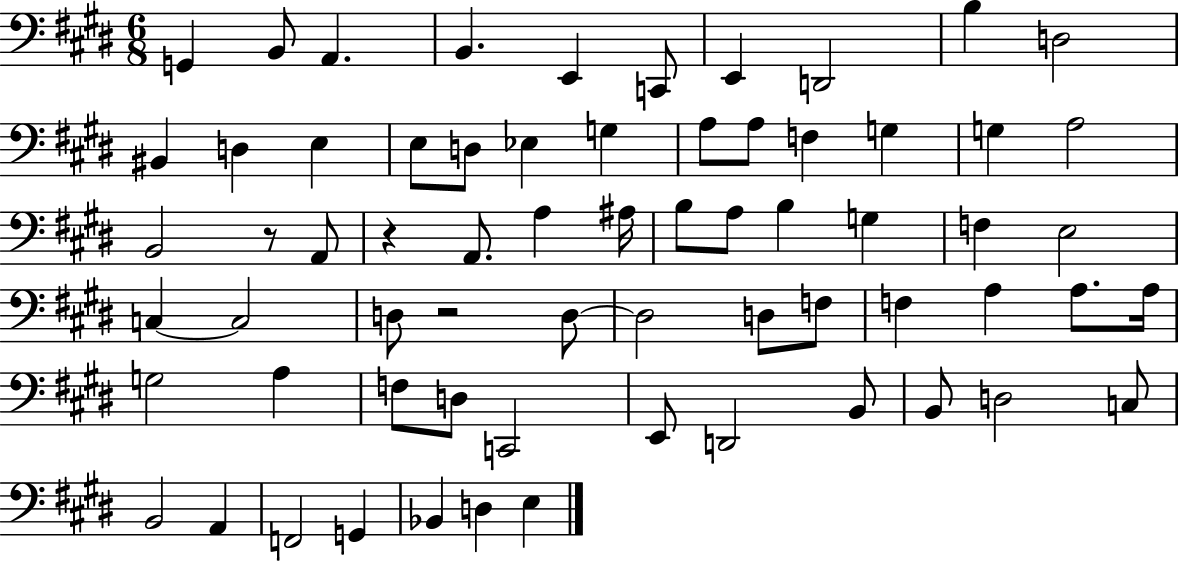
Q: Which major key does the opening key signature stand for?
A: E major